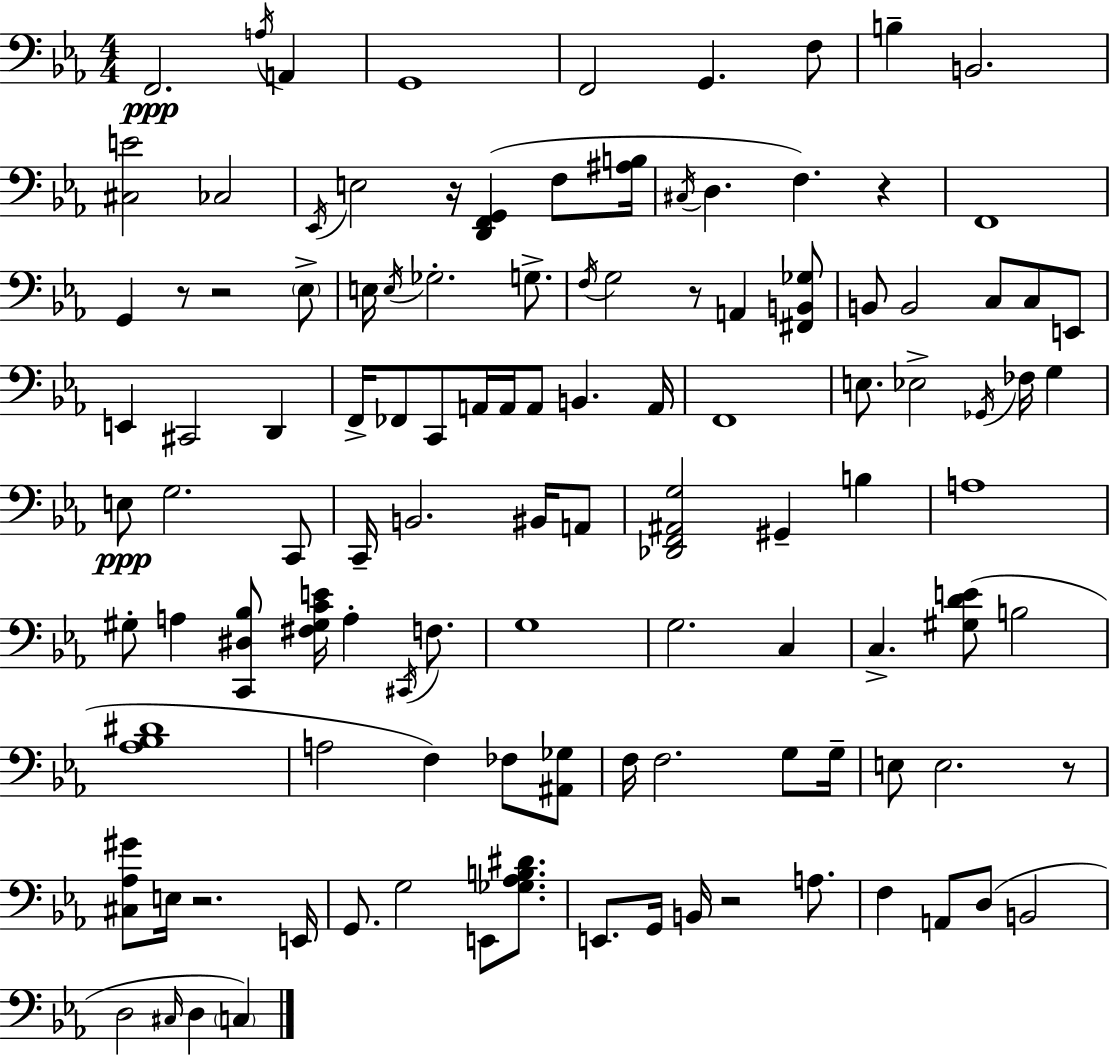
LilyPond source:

{
  \clef bass
  \numericTimeSignature
  \time 4/4
  \key ees \major
  f,2.\ppp \acciaccatura { a16 } a,4 | g,1 | f,2 g,4. f8 | b4-- b,2. | \break <cis e'>2 ces2 | \acciaccatura { ees,16 } e2 r16 <d, f, g,>4( f8 <ais b>16 | \acciaccatura { cis16 } d4. f4.) r4 | f,1 | \break g,4 r8 r2 \parenthesize ees8-> | e16 \acciaccatura { e16 } ges2.-. g8.-> | \acciaccatura { f16 } g2 r8 a,4 <fis, b, ges>8 | b,8 b,2 c8 c8 e,8 | \break e,4 cis,2 d,4 | f,16-> fes,8 c,8 a,16 a,16 a,8 b,4. a,16 | f,1 | e8. ees2-> \acciaccatura { ges,16 } fes16 g4 | \break e8\ppp g2. c,8 | c,16-- b,2. bis,16 a,8 | <des, f, ais, g>2 gis,4-- b4 | a1 | \break gis8-. a4 <c, dis bes>8 <fis gis c' e'>16 a4-. \acciaccatura { cis,16 } f8. | g1 | g2. c4 | c4.-> <gis d' e'>8( b2 | \break <aes bes dis'>1 | a2 f4) fes8 <ais, ges>8 | f16 f2. g8 g16-- | e8 e2. r8 | \break <cis aes gis'>8 e16 r2. e,16 | g,8. g2 e,8 <ges aes b dis'>8. | e,8. g,16 b,16 r2 a8. | f4 a,8 d8( b,2 | \break d2 \grace { cis16 } d4 \parenthesize c4) | \bar "|."
}